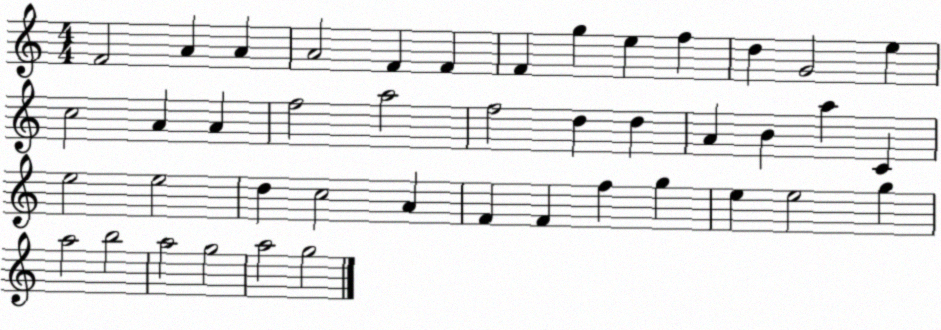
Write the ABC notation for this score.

X:1
T:
M:4/4
L:1/8
K:C
F4 A2 A2 | A4 F2 F2 | F2 g2 e2 f2 | d2 G4 e2 |
c4 A2 A2 | f4 a4 | f4 d2 d2 | A2 B2 a2 C2 |
e4 e4 | d2 c4 A2 | F2 F2 f2 g2 | e2 e4 g2 |
a4 b4 | a4 g4 | a4 g4 |]